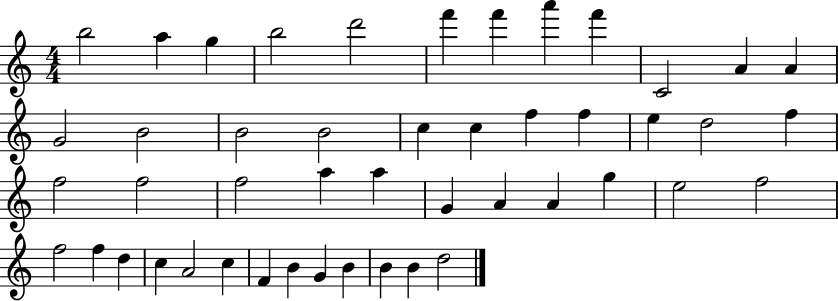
{
  \clef treble
  \numericTimeSignature
  \time 4/4
  \key c \major
  b''2 a''4 g''4 | b''2 d'''2 | f'''4 f'''4 a'''4 f'''4 | c'2 a'4 a'4 | \break g'2 b'2 | b'2 b'2 | c''4 c''4 f''4 f''4 | e''4 d''2 f''4 | \break f''2 f''2 | f''2 a''4 a''4 | g'4 a'4 a'4 g''4 | e''2 f''2 | \break f''2 f''4 d''4 | c''4 a'2 c''4 | f'4 b'4 g'4 b'4 | b'4 b'4 d''2 | \break \bar "|."
}